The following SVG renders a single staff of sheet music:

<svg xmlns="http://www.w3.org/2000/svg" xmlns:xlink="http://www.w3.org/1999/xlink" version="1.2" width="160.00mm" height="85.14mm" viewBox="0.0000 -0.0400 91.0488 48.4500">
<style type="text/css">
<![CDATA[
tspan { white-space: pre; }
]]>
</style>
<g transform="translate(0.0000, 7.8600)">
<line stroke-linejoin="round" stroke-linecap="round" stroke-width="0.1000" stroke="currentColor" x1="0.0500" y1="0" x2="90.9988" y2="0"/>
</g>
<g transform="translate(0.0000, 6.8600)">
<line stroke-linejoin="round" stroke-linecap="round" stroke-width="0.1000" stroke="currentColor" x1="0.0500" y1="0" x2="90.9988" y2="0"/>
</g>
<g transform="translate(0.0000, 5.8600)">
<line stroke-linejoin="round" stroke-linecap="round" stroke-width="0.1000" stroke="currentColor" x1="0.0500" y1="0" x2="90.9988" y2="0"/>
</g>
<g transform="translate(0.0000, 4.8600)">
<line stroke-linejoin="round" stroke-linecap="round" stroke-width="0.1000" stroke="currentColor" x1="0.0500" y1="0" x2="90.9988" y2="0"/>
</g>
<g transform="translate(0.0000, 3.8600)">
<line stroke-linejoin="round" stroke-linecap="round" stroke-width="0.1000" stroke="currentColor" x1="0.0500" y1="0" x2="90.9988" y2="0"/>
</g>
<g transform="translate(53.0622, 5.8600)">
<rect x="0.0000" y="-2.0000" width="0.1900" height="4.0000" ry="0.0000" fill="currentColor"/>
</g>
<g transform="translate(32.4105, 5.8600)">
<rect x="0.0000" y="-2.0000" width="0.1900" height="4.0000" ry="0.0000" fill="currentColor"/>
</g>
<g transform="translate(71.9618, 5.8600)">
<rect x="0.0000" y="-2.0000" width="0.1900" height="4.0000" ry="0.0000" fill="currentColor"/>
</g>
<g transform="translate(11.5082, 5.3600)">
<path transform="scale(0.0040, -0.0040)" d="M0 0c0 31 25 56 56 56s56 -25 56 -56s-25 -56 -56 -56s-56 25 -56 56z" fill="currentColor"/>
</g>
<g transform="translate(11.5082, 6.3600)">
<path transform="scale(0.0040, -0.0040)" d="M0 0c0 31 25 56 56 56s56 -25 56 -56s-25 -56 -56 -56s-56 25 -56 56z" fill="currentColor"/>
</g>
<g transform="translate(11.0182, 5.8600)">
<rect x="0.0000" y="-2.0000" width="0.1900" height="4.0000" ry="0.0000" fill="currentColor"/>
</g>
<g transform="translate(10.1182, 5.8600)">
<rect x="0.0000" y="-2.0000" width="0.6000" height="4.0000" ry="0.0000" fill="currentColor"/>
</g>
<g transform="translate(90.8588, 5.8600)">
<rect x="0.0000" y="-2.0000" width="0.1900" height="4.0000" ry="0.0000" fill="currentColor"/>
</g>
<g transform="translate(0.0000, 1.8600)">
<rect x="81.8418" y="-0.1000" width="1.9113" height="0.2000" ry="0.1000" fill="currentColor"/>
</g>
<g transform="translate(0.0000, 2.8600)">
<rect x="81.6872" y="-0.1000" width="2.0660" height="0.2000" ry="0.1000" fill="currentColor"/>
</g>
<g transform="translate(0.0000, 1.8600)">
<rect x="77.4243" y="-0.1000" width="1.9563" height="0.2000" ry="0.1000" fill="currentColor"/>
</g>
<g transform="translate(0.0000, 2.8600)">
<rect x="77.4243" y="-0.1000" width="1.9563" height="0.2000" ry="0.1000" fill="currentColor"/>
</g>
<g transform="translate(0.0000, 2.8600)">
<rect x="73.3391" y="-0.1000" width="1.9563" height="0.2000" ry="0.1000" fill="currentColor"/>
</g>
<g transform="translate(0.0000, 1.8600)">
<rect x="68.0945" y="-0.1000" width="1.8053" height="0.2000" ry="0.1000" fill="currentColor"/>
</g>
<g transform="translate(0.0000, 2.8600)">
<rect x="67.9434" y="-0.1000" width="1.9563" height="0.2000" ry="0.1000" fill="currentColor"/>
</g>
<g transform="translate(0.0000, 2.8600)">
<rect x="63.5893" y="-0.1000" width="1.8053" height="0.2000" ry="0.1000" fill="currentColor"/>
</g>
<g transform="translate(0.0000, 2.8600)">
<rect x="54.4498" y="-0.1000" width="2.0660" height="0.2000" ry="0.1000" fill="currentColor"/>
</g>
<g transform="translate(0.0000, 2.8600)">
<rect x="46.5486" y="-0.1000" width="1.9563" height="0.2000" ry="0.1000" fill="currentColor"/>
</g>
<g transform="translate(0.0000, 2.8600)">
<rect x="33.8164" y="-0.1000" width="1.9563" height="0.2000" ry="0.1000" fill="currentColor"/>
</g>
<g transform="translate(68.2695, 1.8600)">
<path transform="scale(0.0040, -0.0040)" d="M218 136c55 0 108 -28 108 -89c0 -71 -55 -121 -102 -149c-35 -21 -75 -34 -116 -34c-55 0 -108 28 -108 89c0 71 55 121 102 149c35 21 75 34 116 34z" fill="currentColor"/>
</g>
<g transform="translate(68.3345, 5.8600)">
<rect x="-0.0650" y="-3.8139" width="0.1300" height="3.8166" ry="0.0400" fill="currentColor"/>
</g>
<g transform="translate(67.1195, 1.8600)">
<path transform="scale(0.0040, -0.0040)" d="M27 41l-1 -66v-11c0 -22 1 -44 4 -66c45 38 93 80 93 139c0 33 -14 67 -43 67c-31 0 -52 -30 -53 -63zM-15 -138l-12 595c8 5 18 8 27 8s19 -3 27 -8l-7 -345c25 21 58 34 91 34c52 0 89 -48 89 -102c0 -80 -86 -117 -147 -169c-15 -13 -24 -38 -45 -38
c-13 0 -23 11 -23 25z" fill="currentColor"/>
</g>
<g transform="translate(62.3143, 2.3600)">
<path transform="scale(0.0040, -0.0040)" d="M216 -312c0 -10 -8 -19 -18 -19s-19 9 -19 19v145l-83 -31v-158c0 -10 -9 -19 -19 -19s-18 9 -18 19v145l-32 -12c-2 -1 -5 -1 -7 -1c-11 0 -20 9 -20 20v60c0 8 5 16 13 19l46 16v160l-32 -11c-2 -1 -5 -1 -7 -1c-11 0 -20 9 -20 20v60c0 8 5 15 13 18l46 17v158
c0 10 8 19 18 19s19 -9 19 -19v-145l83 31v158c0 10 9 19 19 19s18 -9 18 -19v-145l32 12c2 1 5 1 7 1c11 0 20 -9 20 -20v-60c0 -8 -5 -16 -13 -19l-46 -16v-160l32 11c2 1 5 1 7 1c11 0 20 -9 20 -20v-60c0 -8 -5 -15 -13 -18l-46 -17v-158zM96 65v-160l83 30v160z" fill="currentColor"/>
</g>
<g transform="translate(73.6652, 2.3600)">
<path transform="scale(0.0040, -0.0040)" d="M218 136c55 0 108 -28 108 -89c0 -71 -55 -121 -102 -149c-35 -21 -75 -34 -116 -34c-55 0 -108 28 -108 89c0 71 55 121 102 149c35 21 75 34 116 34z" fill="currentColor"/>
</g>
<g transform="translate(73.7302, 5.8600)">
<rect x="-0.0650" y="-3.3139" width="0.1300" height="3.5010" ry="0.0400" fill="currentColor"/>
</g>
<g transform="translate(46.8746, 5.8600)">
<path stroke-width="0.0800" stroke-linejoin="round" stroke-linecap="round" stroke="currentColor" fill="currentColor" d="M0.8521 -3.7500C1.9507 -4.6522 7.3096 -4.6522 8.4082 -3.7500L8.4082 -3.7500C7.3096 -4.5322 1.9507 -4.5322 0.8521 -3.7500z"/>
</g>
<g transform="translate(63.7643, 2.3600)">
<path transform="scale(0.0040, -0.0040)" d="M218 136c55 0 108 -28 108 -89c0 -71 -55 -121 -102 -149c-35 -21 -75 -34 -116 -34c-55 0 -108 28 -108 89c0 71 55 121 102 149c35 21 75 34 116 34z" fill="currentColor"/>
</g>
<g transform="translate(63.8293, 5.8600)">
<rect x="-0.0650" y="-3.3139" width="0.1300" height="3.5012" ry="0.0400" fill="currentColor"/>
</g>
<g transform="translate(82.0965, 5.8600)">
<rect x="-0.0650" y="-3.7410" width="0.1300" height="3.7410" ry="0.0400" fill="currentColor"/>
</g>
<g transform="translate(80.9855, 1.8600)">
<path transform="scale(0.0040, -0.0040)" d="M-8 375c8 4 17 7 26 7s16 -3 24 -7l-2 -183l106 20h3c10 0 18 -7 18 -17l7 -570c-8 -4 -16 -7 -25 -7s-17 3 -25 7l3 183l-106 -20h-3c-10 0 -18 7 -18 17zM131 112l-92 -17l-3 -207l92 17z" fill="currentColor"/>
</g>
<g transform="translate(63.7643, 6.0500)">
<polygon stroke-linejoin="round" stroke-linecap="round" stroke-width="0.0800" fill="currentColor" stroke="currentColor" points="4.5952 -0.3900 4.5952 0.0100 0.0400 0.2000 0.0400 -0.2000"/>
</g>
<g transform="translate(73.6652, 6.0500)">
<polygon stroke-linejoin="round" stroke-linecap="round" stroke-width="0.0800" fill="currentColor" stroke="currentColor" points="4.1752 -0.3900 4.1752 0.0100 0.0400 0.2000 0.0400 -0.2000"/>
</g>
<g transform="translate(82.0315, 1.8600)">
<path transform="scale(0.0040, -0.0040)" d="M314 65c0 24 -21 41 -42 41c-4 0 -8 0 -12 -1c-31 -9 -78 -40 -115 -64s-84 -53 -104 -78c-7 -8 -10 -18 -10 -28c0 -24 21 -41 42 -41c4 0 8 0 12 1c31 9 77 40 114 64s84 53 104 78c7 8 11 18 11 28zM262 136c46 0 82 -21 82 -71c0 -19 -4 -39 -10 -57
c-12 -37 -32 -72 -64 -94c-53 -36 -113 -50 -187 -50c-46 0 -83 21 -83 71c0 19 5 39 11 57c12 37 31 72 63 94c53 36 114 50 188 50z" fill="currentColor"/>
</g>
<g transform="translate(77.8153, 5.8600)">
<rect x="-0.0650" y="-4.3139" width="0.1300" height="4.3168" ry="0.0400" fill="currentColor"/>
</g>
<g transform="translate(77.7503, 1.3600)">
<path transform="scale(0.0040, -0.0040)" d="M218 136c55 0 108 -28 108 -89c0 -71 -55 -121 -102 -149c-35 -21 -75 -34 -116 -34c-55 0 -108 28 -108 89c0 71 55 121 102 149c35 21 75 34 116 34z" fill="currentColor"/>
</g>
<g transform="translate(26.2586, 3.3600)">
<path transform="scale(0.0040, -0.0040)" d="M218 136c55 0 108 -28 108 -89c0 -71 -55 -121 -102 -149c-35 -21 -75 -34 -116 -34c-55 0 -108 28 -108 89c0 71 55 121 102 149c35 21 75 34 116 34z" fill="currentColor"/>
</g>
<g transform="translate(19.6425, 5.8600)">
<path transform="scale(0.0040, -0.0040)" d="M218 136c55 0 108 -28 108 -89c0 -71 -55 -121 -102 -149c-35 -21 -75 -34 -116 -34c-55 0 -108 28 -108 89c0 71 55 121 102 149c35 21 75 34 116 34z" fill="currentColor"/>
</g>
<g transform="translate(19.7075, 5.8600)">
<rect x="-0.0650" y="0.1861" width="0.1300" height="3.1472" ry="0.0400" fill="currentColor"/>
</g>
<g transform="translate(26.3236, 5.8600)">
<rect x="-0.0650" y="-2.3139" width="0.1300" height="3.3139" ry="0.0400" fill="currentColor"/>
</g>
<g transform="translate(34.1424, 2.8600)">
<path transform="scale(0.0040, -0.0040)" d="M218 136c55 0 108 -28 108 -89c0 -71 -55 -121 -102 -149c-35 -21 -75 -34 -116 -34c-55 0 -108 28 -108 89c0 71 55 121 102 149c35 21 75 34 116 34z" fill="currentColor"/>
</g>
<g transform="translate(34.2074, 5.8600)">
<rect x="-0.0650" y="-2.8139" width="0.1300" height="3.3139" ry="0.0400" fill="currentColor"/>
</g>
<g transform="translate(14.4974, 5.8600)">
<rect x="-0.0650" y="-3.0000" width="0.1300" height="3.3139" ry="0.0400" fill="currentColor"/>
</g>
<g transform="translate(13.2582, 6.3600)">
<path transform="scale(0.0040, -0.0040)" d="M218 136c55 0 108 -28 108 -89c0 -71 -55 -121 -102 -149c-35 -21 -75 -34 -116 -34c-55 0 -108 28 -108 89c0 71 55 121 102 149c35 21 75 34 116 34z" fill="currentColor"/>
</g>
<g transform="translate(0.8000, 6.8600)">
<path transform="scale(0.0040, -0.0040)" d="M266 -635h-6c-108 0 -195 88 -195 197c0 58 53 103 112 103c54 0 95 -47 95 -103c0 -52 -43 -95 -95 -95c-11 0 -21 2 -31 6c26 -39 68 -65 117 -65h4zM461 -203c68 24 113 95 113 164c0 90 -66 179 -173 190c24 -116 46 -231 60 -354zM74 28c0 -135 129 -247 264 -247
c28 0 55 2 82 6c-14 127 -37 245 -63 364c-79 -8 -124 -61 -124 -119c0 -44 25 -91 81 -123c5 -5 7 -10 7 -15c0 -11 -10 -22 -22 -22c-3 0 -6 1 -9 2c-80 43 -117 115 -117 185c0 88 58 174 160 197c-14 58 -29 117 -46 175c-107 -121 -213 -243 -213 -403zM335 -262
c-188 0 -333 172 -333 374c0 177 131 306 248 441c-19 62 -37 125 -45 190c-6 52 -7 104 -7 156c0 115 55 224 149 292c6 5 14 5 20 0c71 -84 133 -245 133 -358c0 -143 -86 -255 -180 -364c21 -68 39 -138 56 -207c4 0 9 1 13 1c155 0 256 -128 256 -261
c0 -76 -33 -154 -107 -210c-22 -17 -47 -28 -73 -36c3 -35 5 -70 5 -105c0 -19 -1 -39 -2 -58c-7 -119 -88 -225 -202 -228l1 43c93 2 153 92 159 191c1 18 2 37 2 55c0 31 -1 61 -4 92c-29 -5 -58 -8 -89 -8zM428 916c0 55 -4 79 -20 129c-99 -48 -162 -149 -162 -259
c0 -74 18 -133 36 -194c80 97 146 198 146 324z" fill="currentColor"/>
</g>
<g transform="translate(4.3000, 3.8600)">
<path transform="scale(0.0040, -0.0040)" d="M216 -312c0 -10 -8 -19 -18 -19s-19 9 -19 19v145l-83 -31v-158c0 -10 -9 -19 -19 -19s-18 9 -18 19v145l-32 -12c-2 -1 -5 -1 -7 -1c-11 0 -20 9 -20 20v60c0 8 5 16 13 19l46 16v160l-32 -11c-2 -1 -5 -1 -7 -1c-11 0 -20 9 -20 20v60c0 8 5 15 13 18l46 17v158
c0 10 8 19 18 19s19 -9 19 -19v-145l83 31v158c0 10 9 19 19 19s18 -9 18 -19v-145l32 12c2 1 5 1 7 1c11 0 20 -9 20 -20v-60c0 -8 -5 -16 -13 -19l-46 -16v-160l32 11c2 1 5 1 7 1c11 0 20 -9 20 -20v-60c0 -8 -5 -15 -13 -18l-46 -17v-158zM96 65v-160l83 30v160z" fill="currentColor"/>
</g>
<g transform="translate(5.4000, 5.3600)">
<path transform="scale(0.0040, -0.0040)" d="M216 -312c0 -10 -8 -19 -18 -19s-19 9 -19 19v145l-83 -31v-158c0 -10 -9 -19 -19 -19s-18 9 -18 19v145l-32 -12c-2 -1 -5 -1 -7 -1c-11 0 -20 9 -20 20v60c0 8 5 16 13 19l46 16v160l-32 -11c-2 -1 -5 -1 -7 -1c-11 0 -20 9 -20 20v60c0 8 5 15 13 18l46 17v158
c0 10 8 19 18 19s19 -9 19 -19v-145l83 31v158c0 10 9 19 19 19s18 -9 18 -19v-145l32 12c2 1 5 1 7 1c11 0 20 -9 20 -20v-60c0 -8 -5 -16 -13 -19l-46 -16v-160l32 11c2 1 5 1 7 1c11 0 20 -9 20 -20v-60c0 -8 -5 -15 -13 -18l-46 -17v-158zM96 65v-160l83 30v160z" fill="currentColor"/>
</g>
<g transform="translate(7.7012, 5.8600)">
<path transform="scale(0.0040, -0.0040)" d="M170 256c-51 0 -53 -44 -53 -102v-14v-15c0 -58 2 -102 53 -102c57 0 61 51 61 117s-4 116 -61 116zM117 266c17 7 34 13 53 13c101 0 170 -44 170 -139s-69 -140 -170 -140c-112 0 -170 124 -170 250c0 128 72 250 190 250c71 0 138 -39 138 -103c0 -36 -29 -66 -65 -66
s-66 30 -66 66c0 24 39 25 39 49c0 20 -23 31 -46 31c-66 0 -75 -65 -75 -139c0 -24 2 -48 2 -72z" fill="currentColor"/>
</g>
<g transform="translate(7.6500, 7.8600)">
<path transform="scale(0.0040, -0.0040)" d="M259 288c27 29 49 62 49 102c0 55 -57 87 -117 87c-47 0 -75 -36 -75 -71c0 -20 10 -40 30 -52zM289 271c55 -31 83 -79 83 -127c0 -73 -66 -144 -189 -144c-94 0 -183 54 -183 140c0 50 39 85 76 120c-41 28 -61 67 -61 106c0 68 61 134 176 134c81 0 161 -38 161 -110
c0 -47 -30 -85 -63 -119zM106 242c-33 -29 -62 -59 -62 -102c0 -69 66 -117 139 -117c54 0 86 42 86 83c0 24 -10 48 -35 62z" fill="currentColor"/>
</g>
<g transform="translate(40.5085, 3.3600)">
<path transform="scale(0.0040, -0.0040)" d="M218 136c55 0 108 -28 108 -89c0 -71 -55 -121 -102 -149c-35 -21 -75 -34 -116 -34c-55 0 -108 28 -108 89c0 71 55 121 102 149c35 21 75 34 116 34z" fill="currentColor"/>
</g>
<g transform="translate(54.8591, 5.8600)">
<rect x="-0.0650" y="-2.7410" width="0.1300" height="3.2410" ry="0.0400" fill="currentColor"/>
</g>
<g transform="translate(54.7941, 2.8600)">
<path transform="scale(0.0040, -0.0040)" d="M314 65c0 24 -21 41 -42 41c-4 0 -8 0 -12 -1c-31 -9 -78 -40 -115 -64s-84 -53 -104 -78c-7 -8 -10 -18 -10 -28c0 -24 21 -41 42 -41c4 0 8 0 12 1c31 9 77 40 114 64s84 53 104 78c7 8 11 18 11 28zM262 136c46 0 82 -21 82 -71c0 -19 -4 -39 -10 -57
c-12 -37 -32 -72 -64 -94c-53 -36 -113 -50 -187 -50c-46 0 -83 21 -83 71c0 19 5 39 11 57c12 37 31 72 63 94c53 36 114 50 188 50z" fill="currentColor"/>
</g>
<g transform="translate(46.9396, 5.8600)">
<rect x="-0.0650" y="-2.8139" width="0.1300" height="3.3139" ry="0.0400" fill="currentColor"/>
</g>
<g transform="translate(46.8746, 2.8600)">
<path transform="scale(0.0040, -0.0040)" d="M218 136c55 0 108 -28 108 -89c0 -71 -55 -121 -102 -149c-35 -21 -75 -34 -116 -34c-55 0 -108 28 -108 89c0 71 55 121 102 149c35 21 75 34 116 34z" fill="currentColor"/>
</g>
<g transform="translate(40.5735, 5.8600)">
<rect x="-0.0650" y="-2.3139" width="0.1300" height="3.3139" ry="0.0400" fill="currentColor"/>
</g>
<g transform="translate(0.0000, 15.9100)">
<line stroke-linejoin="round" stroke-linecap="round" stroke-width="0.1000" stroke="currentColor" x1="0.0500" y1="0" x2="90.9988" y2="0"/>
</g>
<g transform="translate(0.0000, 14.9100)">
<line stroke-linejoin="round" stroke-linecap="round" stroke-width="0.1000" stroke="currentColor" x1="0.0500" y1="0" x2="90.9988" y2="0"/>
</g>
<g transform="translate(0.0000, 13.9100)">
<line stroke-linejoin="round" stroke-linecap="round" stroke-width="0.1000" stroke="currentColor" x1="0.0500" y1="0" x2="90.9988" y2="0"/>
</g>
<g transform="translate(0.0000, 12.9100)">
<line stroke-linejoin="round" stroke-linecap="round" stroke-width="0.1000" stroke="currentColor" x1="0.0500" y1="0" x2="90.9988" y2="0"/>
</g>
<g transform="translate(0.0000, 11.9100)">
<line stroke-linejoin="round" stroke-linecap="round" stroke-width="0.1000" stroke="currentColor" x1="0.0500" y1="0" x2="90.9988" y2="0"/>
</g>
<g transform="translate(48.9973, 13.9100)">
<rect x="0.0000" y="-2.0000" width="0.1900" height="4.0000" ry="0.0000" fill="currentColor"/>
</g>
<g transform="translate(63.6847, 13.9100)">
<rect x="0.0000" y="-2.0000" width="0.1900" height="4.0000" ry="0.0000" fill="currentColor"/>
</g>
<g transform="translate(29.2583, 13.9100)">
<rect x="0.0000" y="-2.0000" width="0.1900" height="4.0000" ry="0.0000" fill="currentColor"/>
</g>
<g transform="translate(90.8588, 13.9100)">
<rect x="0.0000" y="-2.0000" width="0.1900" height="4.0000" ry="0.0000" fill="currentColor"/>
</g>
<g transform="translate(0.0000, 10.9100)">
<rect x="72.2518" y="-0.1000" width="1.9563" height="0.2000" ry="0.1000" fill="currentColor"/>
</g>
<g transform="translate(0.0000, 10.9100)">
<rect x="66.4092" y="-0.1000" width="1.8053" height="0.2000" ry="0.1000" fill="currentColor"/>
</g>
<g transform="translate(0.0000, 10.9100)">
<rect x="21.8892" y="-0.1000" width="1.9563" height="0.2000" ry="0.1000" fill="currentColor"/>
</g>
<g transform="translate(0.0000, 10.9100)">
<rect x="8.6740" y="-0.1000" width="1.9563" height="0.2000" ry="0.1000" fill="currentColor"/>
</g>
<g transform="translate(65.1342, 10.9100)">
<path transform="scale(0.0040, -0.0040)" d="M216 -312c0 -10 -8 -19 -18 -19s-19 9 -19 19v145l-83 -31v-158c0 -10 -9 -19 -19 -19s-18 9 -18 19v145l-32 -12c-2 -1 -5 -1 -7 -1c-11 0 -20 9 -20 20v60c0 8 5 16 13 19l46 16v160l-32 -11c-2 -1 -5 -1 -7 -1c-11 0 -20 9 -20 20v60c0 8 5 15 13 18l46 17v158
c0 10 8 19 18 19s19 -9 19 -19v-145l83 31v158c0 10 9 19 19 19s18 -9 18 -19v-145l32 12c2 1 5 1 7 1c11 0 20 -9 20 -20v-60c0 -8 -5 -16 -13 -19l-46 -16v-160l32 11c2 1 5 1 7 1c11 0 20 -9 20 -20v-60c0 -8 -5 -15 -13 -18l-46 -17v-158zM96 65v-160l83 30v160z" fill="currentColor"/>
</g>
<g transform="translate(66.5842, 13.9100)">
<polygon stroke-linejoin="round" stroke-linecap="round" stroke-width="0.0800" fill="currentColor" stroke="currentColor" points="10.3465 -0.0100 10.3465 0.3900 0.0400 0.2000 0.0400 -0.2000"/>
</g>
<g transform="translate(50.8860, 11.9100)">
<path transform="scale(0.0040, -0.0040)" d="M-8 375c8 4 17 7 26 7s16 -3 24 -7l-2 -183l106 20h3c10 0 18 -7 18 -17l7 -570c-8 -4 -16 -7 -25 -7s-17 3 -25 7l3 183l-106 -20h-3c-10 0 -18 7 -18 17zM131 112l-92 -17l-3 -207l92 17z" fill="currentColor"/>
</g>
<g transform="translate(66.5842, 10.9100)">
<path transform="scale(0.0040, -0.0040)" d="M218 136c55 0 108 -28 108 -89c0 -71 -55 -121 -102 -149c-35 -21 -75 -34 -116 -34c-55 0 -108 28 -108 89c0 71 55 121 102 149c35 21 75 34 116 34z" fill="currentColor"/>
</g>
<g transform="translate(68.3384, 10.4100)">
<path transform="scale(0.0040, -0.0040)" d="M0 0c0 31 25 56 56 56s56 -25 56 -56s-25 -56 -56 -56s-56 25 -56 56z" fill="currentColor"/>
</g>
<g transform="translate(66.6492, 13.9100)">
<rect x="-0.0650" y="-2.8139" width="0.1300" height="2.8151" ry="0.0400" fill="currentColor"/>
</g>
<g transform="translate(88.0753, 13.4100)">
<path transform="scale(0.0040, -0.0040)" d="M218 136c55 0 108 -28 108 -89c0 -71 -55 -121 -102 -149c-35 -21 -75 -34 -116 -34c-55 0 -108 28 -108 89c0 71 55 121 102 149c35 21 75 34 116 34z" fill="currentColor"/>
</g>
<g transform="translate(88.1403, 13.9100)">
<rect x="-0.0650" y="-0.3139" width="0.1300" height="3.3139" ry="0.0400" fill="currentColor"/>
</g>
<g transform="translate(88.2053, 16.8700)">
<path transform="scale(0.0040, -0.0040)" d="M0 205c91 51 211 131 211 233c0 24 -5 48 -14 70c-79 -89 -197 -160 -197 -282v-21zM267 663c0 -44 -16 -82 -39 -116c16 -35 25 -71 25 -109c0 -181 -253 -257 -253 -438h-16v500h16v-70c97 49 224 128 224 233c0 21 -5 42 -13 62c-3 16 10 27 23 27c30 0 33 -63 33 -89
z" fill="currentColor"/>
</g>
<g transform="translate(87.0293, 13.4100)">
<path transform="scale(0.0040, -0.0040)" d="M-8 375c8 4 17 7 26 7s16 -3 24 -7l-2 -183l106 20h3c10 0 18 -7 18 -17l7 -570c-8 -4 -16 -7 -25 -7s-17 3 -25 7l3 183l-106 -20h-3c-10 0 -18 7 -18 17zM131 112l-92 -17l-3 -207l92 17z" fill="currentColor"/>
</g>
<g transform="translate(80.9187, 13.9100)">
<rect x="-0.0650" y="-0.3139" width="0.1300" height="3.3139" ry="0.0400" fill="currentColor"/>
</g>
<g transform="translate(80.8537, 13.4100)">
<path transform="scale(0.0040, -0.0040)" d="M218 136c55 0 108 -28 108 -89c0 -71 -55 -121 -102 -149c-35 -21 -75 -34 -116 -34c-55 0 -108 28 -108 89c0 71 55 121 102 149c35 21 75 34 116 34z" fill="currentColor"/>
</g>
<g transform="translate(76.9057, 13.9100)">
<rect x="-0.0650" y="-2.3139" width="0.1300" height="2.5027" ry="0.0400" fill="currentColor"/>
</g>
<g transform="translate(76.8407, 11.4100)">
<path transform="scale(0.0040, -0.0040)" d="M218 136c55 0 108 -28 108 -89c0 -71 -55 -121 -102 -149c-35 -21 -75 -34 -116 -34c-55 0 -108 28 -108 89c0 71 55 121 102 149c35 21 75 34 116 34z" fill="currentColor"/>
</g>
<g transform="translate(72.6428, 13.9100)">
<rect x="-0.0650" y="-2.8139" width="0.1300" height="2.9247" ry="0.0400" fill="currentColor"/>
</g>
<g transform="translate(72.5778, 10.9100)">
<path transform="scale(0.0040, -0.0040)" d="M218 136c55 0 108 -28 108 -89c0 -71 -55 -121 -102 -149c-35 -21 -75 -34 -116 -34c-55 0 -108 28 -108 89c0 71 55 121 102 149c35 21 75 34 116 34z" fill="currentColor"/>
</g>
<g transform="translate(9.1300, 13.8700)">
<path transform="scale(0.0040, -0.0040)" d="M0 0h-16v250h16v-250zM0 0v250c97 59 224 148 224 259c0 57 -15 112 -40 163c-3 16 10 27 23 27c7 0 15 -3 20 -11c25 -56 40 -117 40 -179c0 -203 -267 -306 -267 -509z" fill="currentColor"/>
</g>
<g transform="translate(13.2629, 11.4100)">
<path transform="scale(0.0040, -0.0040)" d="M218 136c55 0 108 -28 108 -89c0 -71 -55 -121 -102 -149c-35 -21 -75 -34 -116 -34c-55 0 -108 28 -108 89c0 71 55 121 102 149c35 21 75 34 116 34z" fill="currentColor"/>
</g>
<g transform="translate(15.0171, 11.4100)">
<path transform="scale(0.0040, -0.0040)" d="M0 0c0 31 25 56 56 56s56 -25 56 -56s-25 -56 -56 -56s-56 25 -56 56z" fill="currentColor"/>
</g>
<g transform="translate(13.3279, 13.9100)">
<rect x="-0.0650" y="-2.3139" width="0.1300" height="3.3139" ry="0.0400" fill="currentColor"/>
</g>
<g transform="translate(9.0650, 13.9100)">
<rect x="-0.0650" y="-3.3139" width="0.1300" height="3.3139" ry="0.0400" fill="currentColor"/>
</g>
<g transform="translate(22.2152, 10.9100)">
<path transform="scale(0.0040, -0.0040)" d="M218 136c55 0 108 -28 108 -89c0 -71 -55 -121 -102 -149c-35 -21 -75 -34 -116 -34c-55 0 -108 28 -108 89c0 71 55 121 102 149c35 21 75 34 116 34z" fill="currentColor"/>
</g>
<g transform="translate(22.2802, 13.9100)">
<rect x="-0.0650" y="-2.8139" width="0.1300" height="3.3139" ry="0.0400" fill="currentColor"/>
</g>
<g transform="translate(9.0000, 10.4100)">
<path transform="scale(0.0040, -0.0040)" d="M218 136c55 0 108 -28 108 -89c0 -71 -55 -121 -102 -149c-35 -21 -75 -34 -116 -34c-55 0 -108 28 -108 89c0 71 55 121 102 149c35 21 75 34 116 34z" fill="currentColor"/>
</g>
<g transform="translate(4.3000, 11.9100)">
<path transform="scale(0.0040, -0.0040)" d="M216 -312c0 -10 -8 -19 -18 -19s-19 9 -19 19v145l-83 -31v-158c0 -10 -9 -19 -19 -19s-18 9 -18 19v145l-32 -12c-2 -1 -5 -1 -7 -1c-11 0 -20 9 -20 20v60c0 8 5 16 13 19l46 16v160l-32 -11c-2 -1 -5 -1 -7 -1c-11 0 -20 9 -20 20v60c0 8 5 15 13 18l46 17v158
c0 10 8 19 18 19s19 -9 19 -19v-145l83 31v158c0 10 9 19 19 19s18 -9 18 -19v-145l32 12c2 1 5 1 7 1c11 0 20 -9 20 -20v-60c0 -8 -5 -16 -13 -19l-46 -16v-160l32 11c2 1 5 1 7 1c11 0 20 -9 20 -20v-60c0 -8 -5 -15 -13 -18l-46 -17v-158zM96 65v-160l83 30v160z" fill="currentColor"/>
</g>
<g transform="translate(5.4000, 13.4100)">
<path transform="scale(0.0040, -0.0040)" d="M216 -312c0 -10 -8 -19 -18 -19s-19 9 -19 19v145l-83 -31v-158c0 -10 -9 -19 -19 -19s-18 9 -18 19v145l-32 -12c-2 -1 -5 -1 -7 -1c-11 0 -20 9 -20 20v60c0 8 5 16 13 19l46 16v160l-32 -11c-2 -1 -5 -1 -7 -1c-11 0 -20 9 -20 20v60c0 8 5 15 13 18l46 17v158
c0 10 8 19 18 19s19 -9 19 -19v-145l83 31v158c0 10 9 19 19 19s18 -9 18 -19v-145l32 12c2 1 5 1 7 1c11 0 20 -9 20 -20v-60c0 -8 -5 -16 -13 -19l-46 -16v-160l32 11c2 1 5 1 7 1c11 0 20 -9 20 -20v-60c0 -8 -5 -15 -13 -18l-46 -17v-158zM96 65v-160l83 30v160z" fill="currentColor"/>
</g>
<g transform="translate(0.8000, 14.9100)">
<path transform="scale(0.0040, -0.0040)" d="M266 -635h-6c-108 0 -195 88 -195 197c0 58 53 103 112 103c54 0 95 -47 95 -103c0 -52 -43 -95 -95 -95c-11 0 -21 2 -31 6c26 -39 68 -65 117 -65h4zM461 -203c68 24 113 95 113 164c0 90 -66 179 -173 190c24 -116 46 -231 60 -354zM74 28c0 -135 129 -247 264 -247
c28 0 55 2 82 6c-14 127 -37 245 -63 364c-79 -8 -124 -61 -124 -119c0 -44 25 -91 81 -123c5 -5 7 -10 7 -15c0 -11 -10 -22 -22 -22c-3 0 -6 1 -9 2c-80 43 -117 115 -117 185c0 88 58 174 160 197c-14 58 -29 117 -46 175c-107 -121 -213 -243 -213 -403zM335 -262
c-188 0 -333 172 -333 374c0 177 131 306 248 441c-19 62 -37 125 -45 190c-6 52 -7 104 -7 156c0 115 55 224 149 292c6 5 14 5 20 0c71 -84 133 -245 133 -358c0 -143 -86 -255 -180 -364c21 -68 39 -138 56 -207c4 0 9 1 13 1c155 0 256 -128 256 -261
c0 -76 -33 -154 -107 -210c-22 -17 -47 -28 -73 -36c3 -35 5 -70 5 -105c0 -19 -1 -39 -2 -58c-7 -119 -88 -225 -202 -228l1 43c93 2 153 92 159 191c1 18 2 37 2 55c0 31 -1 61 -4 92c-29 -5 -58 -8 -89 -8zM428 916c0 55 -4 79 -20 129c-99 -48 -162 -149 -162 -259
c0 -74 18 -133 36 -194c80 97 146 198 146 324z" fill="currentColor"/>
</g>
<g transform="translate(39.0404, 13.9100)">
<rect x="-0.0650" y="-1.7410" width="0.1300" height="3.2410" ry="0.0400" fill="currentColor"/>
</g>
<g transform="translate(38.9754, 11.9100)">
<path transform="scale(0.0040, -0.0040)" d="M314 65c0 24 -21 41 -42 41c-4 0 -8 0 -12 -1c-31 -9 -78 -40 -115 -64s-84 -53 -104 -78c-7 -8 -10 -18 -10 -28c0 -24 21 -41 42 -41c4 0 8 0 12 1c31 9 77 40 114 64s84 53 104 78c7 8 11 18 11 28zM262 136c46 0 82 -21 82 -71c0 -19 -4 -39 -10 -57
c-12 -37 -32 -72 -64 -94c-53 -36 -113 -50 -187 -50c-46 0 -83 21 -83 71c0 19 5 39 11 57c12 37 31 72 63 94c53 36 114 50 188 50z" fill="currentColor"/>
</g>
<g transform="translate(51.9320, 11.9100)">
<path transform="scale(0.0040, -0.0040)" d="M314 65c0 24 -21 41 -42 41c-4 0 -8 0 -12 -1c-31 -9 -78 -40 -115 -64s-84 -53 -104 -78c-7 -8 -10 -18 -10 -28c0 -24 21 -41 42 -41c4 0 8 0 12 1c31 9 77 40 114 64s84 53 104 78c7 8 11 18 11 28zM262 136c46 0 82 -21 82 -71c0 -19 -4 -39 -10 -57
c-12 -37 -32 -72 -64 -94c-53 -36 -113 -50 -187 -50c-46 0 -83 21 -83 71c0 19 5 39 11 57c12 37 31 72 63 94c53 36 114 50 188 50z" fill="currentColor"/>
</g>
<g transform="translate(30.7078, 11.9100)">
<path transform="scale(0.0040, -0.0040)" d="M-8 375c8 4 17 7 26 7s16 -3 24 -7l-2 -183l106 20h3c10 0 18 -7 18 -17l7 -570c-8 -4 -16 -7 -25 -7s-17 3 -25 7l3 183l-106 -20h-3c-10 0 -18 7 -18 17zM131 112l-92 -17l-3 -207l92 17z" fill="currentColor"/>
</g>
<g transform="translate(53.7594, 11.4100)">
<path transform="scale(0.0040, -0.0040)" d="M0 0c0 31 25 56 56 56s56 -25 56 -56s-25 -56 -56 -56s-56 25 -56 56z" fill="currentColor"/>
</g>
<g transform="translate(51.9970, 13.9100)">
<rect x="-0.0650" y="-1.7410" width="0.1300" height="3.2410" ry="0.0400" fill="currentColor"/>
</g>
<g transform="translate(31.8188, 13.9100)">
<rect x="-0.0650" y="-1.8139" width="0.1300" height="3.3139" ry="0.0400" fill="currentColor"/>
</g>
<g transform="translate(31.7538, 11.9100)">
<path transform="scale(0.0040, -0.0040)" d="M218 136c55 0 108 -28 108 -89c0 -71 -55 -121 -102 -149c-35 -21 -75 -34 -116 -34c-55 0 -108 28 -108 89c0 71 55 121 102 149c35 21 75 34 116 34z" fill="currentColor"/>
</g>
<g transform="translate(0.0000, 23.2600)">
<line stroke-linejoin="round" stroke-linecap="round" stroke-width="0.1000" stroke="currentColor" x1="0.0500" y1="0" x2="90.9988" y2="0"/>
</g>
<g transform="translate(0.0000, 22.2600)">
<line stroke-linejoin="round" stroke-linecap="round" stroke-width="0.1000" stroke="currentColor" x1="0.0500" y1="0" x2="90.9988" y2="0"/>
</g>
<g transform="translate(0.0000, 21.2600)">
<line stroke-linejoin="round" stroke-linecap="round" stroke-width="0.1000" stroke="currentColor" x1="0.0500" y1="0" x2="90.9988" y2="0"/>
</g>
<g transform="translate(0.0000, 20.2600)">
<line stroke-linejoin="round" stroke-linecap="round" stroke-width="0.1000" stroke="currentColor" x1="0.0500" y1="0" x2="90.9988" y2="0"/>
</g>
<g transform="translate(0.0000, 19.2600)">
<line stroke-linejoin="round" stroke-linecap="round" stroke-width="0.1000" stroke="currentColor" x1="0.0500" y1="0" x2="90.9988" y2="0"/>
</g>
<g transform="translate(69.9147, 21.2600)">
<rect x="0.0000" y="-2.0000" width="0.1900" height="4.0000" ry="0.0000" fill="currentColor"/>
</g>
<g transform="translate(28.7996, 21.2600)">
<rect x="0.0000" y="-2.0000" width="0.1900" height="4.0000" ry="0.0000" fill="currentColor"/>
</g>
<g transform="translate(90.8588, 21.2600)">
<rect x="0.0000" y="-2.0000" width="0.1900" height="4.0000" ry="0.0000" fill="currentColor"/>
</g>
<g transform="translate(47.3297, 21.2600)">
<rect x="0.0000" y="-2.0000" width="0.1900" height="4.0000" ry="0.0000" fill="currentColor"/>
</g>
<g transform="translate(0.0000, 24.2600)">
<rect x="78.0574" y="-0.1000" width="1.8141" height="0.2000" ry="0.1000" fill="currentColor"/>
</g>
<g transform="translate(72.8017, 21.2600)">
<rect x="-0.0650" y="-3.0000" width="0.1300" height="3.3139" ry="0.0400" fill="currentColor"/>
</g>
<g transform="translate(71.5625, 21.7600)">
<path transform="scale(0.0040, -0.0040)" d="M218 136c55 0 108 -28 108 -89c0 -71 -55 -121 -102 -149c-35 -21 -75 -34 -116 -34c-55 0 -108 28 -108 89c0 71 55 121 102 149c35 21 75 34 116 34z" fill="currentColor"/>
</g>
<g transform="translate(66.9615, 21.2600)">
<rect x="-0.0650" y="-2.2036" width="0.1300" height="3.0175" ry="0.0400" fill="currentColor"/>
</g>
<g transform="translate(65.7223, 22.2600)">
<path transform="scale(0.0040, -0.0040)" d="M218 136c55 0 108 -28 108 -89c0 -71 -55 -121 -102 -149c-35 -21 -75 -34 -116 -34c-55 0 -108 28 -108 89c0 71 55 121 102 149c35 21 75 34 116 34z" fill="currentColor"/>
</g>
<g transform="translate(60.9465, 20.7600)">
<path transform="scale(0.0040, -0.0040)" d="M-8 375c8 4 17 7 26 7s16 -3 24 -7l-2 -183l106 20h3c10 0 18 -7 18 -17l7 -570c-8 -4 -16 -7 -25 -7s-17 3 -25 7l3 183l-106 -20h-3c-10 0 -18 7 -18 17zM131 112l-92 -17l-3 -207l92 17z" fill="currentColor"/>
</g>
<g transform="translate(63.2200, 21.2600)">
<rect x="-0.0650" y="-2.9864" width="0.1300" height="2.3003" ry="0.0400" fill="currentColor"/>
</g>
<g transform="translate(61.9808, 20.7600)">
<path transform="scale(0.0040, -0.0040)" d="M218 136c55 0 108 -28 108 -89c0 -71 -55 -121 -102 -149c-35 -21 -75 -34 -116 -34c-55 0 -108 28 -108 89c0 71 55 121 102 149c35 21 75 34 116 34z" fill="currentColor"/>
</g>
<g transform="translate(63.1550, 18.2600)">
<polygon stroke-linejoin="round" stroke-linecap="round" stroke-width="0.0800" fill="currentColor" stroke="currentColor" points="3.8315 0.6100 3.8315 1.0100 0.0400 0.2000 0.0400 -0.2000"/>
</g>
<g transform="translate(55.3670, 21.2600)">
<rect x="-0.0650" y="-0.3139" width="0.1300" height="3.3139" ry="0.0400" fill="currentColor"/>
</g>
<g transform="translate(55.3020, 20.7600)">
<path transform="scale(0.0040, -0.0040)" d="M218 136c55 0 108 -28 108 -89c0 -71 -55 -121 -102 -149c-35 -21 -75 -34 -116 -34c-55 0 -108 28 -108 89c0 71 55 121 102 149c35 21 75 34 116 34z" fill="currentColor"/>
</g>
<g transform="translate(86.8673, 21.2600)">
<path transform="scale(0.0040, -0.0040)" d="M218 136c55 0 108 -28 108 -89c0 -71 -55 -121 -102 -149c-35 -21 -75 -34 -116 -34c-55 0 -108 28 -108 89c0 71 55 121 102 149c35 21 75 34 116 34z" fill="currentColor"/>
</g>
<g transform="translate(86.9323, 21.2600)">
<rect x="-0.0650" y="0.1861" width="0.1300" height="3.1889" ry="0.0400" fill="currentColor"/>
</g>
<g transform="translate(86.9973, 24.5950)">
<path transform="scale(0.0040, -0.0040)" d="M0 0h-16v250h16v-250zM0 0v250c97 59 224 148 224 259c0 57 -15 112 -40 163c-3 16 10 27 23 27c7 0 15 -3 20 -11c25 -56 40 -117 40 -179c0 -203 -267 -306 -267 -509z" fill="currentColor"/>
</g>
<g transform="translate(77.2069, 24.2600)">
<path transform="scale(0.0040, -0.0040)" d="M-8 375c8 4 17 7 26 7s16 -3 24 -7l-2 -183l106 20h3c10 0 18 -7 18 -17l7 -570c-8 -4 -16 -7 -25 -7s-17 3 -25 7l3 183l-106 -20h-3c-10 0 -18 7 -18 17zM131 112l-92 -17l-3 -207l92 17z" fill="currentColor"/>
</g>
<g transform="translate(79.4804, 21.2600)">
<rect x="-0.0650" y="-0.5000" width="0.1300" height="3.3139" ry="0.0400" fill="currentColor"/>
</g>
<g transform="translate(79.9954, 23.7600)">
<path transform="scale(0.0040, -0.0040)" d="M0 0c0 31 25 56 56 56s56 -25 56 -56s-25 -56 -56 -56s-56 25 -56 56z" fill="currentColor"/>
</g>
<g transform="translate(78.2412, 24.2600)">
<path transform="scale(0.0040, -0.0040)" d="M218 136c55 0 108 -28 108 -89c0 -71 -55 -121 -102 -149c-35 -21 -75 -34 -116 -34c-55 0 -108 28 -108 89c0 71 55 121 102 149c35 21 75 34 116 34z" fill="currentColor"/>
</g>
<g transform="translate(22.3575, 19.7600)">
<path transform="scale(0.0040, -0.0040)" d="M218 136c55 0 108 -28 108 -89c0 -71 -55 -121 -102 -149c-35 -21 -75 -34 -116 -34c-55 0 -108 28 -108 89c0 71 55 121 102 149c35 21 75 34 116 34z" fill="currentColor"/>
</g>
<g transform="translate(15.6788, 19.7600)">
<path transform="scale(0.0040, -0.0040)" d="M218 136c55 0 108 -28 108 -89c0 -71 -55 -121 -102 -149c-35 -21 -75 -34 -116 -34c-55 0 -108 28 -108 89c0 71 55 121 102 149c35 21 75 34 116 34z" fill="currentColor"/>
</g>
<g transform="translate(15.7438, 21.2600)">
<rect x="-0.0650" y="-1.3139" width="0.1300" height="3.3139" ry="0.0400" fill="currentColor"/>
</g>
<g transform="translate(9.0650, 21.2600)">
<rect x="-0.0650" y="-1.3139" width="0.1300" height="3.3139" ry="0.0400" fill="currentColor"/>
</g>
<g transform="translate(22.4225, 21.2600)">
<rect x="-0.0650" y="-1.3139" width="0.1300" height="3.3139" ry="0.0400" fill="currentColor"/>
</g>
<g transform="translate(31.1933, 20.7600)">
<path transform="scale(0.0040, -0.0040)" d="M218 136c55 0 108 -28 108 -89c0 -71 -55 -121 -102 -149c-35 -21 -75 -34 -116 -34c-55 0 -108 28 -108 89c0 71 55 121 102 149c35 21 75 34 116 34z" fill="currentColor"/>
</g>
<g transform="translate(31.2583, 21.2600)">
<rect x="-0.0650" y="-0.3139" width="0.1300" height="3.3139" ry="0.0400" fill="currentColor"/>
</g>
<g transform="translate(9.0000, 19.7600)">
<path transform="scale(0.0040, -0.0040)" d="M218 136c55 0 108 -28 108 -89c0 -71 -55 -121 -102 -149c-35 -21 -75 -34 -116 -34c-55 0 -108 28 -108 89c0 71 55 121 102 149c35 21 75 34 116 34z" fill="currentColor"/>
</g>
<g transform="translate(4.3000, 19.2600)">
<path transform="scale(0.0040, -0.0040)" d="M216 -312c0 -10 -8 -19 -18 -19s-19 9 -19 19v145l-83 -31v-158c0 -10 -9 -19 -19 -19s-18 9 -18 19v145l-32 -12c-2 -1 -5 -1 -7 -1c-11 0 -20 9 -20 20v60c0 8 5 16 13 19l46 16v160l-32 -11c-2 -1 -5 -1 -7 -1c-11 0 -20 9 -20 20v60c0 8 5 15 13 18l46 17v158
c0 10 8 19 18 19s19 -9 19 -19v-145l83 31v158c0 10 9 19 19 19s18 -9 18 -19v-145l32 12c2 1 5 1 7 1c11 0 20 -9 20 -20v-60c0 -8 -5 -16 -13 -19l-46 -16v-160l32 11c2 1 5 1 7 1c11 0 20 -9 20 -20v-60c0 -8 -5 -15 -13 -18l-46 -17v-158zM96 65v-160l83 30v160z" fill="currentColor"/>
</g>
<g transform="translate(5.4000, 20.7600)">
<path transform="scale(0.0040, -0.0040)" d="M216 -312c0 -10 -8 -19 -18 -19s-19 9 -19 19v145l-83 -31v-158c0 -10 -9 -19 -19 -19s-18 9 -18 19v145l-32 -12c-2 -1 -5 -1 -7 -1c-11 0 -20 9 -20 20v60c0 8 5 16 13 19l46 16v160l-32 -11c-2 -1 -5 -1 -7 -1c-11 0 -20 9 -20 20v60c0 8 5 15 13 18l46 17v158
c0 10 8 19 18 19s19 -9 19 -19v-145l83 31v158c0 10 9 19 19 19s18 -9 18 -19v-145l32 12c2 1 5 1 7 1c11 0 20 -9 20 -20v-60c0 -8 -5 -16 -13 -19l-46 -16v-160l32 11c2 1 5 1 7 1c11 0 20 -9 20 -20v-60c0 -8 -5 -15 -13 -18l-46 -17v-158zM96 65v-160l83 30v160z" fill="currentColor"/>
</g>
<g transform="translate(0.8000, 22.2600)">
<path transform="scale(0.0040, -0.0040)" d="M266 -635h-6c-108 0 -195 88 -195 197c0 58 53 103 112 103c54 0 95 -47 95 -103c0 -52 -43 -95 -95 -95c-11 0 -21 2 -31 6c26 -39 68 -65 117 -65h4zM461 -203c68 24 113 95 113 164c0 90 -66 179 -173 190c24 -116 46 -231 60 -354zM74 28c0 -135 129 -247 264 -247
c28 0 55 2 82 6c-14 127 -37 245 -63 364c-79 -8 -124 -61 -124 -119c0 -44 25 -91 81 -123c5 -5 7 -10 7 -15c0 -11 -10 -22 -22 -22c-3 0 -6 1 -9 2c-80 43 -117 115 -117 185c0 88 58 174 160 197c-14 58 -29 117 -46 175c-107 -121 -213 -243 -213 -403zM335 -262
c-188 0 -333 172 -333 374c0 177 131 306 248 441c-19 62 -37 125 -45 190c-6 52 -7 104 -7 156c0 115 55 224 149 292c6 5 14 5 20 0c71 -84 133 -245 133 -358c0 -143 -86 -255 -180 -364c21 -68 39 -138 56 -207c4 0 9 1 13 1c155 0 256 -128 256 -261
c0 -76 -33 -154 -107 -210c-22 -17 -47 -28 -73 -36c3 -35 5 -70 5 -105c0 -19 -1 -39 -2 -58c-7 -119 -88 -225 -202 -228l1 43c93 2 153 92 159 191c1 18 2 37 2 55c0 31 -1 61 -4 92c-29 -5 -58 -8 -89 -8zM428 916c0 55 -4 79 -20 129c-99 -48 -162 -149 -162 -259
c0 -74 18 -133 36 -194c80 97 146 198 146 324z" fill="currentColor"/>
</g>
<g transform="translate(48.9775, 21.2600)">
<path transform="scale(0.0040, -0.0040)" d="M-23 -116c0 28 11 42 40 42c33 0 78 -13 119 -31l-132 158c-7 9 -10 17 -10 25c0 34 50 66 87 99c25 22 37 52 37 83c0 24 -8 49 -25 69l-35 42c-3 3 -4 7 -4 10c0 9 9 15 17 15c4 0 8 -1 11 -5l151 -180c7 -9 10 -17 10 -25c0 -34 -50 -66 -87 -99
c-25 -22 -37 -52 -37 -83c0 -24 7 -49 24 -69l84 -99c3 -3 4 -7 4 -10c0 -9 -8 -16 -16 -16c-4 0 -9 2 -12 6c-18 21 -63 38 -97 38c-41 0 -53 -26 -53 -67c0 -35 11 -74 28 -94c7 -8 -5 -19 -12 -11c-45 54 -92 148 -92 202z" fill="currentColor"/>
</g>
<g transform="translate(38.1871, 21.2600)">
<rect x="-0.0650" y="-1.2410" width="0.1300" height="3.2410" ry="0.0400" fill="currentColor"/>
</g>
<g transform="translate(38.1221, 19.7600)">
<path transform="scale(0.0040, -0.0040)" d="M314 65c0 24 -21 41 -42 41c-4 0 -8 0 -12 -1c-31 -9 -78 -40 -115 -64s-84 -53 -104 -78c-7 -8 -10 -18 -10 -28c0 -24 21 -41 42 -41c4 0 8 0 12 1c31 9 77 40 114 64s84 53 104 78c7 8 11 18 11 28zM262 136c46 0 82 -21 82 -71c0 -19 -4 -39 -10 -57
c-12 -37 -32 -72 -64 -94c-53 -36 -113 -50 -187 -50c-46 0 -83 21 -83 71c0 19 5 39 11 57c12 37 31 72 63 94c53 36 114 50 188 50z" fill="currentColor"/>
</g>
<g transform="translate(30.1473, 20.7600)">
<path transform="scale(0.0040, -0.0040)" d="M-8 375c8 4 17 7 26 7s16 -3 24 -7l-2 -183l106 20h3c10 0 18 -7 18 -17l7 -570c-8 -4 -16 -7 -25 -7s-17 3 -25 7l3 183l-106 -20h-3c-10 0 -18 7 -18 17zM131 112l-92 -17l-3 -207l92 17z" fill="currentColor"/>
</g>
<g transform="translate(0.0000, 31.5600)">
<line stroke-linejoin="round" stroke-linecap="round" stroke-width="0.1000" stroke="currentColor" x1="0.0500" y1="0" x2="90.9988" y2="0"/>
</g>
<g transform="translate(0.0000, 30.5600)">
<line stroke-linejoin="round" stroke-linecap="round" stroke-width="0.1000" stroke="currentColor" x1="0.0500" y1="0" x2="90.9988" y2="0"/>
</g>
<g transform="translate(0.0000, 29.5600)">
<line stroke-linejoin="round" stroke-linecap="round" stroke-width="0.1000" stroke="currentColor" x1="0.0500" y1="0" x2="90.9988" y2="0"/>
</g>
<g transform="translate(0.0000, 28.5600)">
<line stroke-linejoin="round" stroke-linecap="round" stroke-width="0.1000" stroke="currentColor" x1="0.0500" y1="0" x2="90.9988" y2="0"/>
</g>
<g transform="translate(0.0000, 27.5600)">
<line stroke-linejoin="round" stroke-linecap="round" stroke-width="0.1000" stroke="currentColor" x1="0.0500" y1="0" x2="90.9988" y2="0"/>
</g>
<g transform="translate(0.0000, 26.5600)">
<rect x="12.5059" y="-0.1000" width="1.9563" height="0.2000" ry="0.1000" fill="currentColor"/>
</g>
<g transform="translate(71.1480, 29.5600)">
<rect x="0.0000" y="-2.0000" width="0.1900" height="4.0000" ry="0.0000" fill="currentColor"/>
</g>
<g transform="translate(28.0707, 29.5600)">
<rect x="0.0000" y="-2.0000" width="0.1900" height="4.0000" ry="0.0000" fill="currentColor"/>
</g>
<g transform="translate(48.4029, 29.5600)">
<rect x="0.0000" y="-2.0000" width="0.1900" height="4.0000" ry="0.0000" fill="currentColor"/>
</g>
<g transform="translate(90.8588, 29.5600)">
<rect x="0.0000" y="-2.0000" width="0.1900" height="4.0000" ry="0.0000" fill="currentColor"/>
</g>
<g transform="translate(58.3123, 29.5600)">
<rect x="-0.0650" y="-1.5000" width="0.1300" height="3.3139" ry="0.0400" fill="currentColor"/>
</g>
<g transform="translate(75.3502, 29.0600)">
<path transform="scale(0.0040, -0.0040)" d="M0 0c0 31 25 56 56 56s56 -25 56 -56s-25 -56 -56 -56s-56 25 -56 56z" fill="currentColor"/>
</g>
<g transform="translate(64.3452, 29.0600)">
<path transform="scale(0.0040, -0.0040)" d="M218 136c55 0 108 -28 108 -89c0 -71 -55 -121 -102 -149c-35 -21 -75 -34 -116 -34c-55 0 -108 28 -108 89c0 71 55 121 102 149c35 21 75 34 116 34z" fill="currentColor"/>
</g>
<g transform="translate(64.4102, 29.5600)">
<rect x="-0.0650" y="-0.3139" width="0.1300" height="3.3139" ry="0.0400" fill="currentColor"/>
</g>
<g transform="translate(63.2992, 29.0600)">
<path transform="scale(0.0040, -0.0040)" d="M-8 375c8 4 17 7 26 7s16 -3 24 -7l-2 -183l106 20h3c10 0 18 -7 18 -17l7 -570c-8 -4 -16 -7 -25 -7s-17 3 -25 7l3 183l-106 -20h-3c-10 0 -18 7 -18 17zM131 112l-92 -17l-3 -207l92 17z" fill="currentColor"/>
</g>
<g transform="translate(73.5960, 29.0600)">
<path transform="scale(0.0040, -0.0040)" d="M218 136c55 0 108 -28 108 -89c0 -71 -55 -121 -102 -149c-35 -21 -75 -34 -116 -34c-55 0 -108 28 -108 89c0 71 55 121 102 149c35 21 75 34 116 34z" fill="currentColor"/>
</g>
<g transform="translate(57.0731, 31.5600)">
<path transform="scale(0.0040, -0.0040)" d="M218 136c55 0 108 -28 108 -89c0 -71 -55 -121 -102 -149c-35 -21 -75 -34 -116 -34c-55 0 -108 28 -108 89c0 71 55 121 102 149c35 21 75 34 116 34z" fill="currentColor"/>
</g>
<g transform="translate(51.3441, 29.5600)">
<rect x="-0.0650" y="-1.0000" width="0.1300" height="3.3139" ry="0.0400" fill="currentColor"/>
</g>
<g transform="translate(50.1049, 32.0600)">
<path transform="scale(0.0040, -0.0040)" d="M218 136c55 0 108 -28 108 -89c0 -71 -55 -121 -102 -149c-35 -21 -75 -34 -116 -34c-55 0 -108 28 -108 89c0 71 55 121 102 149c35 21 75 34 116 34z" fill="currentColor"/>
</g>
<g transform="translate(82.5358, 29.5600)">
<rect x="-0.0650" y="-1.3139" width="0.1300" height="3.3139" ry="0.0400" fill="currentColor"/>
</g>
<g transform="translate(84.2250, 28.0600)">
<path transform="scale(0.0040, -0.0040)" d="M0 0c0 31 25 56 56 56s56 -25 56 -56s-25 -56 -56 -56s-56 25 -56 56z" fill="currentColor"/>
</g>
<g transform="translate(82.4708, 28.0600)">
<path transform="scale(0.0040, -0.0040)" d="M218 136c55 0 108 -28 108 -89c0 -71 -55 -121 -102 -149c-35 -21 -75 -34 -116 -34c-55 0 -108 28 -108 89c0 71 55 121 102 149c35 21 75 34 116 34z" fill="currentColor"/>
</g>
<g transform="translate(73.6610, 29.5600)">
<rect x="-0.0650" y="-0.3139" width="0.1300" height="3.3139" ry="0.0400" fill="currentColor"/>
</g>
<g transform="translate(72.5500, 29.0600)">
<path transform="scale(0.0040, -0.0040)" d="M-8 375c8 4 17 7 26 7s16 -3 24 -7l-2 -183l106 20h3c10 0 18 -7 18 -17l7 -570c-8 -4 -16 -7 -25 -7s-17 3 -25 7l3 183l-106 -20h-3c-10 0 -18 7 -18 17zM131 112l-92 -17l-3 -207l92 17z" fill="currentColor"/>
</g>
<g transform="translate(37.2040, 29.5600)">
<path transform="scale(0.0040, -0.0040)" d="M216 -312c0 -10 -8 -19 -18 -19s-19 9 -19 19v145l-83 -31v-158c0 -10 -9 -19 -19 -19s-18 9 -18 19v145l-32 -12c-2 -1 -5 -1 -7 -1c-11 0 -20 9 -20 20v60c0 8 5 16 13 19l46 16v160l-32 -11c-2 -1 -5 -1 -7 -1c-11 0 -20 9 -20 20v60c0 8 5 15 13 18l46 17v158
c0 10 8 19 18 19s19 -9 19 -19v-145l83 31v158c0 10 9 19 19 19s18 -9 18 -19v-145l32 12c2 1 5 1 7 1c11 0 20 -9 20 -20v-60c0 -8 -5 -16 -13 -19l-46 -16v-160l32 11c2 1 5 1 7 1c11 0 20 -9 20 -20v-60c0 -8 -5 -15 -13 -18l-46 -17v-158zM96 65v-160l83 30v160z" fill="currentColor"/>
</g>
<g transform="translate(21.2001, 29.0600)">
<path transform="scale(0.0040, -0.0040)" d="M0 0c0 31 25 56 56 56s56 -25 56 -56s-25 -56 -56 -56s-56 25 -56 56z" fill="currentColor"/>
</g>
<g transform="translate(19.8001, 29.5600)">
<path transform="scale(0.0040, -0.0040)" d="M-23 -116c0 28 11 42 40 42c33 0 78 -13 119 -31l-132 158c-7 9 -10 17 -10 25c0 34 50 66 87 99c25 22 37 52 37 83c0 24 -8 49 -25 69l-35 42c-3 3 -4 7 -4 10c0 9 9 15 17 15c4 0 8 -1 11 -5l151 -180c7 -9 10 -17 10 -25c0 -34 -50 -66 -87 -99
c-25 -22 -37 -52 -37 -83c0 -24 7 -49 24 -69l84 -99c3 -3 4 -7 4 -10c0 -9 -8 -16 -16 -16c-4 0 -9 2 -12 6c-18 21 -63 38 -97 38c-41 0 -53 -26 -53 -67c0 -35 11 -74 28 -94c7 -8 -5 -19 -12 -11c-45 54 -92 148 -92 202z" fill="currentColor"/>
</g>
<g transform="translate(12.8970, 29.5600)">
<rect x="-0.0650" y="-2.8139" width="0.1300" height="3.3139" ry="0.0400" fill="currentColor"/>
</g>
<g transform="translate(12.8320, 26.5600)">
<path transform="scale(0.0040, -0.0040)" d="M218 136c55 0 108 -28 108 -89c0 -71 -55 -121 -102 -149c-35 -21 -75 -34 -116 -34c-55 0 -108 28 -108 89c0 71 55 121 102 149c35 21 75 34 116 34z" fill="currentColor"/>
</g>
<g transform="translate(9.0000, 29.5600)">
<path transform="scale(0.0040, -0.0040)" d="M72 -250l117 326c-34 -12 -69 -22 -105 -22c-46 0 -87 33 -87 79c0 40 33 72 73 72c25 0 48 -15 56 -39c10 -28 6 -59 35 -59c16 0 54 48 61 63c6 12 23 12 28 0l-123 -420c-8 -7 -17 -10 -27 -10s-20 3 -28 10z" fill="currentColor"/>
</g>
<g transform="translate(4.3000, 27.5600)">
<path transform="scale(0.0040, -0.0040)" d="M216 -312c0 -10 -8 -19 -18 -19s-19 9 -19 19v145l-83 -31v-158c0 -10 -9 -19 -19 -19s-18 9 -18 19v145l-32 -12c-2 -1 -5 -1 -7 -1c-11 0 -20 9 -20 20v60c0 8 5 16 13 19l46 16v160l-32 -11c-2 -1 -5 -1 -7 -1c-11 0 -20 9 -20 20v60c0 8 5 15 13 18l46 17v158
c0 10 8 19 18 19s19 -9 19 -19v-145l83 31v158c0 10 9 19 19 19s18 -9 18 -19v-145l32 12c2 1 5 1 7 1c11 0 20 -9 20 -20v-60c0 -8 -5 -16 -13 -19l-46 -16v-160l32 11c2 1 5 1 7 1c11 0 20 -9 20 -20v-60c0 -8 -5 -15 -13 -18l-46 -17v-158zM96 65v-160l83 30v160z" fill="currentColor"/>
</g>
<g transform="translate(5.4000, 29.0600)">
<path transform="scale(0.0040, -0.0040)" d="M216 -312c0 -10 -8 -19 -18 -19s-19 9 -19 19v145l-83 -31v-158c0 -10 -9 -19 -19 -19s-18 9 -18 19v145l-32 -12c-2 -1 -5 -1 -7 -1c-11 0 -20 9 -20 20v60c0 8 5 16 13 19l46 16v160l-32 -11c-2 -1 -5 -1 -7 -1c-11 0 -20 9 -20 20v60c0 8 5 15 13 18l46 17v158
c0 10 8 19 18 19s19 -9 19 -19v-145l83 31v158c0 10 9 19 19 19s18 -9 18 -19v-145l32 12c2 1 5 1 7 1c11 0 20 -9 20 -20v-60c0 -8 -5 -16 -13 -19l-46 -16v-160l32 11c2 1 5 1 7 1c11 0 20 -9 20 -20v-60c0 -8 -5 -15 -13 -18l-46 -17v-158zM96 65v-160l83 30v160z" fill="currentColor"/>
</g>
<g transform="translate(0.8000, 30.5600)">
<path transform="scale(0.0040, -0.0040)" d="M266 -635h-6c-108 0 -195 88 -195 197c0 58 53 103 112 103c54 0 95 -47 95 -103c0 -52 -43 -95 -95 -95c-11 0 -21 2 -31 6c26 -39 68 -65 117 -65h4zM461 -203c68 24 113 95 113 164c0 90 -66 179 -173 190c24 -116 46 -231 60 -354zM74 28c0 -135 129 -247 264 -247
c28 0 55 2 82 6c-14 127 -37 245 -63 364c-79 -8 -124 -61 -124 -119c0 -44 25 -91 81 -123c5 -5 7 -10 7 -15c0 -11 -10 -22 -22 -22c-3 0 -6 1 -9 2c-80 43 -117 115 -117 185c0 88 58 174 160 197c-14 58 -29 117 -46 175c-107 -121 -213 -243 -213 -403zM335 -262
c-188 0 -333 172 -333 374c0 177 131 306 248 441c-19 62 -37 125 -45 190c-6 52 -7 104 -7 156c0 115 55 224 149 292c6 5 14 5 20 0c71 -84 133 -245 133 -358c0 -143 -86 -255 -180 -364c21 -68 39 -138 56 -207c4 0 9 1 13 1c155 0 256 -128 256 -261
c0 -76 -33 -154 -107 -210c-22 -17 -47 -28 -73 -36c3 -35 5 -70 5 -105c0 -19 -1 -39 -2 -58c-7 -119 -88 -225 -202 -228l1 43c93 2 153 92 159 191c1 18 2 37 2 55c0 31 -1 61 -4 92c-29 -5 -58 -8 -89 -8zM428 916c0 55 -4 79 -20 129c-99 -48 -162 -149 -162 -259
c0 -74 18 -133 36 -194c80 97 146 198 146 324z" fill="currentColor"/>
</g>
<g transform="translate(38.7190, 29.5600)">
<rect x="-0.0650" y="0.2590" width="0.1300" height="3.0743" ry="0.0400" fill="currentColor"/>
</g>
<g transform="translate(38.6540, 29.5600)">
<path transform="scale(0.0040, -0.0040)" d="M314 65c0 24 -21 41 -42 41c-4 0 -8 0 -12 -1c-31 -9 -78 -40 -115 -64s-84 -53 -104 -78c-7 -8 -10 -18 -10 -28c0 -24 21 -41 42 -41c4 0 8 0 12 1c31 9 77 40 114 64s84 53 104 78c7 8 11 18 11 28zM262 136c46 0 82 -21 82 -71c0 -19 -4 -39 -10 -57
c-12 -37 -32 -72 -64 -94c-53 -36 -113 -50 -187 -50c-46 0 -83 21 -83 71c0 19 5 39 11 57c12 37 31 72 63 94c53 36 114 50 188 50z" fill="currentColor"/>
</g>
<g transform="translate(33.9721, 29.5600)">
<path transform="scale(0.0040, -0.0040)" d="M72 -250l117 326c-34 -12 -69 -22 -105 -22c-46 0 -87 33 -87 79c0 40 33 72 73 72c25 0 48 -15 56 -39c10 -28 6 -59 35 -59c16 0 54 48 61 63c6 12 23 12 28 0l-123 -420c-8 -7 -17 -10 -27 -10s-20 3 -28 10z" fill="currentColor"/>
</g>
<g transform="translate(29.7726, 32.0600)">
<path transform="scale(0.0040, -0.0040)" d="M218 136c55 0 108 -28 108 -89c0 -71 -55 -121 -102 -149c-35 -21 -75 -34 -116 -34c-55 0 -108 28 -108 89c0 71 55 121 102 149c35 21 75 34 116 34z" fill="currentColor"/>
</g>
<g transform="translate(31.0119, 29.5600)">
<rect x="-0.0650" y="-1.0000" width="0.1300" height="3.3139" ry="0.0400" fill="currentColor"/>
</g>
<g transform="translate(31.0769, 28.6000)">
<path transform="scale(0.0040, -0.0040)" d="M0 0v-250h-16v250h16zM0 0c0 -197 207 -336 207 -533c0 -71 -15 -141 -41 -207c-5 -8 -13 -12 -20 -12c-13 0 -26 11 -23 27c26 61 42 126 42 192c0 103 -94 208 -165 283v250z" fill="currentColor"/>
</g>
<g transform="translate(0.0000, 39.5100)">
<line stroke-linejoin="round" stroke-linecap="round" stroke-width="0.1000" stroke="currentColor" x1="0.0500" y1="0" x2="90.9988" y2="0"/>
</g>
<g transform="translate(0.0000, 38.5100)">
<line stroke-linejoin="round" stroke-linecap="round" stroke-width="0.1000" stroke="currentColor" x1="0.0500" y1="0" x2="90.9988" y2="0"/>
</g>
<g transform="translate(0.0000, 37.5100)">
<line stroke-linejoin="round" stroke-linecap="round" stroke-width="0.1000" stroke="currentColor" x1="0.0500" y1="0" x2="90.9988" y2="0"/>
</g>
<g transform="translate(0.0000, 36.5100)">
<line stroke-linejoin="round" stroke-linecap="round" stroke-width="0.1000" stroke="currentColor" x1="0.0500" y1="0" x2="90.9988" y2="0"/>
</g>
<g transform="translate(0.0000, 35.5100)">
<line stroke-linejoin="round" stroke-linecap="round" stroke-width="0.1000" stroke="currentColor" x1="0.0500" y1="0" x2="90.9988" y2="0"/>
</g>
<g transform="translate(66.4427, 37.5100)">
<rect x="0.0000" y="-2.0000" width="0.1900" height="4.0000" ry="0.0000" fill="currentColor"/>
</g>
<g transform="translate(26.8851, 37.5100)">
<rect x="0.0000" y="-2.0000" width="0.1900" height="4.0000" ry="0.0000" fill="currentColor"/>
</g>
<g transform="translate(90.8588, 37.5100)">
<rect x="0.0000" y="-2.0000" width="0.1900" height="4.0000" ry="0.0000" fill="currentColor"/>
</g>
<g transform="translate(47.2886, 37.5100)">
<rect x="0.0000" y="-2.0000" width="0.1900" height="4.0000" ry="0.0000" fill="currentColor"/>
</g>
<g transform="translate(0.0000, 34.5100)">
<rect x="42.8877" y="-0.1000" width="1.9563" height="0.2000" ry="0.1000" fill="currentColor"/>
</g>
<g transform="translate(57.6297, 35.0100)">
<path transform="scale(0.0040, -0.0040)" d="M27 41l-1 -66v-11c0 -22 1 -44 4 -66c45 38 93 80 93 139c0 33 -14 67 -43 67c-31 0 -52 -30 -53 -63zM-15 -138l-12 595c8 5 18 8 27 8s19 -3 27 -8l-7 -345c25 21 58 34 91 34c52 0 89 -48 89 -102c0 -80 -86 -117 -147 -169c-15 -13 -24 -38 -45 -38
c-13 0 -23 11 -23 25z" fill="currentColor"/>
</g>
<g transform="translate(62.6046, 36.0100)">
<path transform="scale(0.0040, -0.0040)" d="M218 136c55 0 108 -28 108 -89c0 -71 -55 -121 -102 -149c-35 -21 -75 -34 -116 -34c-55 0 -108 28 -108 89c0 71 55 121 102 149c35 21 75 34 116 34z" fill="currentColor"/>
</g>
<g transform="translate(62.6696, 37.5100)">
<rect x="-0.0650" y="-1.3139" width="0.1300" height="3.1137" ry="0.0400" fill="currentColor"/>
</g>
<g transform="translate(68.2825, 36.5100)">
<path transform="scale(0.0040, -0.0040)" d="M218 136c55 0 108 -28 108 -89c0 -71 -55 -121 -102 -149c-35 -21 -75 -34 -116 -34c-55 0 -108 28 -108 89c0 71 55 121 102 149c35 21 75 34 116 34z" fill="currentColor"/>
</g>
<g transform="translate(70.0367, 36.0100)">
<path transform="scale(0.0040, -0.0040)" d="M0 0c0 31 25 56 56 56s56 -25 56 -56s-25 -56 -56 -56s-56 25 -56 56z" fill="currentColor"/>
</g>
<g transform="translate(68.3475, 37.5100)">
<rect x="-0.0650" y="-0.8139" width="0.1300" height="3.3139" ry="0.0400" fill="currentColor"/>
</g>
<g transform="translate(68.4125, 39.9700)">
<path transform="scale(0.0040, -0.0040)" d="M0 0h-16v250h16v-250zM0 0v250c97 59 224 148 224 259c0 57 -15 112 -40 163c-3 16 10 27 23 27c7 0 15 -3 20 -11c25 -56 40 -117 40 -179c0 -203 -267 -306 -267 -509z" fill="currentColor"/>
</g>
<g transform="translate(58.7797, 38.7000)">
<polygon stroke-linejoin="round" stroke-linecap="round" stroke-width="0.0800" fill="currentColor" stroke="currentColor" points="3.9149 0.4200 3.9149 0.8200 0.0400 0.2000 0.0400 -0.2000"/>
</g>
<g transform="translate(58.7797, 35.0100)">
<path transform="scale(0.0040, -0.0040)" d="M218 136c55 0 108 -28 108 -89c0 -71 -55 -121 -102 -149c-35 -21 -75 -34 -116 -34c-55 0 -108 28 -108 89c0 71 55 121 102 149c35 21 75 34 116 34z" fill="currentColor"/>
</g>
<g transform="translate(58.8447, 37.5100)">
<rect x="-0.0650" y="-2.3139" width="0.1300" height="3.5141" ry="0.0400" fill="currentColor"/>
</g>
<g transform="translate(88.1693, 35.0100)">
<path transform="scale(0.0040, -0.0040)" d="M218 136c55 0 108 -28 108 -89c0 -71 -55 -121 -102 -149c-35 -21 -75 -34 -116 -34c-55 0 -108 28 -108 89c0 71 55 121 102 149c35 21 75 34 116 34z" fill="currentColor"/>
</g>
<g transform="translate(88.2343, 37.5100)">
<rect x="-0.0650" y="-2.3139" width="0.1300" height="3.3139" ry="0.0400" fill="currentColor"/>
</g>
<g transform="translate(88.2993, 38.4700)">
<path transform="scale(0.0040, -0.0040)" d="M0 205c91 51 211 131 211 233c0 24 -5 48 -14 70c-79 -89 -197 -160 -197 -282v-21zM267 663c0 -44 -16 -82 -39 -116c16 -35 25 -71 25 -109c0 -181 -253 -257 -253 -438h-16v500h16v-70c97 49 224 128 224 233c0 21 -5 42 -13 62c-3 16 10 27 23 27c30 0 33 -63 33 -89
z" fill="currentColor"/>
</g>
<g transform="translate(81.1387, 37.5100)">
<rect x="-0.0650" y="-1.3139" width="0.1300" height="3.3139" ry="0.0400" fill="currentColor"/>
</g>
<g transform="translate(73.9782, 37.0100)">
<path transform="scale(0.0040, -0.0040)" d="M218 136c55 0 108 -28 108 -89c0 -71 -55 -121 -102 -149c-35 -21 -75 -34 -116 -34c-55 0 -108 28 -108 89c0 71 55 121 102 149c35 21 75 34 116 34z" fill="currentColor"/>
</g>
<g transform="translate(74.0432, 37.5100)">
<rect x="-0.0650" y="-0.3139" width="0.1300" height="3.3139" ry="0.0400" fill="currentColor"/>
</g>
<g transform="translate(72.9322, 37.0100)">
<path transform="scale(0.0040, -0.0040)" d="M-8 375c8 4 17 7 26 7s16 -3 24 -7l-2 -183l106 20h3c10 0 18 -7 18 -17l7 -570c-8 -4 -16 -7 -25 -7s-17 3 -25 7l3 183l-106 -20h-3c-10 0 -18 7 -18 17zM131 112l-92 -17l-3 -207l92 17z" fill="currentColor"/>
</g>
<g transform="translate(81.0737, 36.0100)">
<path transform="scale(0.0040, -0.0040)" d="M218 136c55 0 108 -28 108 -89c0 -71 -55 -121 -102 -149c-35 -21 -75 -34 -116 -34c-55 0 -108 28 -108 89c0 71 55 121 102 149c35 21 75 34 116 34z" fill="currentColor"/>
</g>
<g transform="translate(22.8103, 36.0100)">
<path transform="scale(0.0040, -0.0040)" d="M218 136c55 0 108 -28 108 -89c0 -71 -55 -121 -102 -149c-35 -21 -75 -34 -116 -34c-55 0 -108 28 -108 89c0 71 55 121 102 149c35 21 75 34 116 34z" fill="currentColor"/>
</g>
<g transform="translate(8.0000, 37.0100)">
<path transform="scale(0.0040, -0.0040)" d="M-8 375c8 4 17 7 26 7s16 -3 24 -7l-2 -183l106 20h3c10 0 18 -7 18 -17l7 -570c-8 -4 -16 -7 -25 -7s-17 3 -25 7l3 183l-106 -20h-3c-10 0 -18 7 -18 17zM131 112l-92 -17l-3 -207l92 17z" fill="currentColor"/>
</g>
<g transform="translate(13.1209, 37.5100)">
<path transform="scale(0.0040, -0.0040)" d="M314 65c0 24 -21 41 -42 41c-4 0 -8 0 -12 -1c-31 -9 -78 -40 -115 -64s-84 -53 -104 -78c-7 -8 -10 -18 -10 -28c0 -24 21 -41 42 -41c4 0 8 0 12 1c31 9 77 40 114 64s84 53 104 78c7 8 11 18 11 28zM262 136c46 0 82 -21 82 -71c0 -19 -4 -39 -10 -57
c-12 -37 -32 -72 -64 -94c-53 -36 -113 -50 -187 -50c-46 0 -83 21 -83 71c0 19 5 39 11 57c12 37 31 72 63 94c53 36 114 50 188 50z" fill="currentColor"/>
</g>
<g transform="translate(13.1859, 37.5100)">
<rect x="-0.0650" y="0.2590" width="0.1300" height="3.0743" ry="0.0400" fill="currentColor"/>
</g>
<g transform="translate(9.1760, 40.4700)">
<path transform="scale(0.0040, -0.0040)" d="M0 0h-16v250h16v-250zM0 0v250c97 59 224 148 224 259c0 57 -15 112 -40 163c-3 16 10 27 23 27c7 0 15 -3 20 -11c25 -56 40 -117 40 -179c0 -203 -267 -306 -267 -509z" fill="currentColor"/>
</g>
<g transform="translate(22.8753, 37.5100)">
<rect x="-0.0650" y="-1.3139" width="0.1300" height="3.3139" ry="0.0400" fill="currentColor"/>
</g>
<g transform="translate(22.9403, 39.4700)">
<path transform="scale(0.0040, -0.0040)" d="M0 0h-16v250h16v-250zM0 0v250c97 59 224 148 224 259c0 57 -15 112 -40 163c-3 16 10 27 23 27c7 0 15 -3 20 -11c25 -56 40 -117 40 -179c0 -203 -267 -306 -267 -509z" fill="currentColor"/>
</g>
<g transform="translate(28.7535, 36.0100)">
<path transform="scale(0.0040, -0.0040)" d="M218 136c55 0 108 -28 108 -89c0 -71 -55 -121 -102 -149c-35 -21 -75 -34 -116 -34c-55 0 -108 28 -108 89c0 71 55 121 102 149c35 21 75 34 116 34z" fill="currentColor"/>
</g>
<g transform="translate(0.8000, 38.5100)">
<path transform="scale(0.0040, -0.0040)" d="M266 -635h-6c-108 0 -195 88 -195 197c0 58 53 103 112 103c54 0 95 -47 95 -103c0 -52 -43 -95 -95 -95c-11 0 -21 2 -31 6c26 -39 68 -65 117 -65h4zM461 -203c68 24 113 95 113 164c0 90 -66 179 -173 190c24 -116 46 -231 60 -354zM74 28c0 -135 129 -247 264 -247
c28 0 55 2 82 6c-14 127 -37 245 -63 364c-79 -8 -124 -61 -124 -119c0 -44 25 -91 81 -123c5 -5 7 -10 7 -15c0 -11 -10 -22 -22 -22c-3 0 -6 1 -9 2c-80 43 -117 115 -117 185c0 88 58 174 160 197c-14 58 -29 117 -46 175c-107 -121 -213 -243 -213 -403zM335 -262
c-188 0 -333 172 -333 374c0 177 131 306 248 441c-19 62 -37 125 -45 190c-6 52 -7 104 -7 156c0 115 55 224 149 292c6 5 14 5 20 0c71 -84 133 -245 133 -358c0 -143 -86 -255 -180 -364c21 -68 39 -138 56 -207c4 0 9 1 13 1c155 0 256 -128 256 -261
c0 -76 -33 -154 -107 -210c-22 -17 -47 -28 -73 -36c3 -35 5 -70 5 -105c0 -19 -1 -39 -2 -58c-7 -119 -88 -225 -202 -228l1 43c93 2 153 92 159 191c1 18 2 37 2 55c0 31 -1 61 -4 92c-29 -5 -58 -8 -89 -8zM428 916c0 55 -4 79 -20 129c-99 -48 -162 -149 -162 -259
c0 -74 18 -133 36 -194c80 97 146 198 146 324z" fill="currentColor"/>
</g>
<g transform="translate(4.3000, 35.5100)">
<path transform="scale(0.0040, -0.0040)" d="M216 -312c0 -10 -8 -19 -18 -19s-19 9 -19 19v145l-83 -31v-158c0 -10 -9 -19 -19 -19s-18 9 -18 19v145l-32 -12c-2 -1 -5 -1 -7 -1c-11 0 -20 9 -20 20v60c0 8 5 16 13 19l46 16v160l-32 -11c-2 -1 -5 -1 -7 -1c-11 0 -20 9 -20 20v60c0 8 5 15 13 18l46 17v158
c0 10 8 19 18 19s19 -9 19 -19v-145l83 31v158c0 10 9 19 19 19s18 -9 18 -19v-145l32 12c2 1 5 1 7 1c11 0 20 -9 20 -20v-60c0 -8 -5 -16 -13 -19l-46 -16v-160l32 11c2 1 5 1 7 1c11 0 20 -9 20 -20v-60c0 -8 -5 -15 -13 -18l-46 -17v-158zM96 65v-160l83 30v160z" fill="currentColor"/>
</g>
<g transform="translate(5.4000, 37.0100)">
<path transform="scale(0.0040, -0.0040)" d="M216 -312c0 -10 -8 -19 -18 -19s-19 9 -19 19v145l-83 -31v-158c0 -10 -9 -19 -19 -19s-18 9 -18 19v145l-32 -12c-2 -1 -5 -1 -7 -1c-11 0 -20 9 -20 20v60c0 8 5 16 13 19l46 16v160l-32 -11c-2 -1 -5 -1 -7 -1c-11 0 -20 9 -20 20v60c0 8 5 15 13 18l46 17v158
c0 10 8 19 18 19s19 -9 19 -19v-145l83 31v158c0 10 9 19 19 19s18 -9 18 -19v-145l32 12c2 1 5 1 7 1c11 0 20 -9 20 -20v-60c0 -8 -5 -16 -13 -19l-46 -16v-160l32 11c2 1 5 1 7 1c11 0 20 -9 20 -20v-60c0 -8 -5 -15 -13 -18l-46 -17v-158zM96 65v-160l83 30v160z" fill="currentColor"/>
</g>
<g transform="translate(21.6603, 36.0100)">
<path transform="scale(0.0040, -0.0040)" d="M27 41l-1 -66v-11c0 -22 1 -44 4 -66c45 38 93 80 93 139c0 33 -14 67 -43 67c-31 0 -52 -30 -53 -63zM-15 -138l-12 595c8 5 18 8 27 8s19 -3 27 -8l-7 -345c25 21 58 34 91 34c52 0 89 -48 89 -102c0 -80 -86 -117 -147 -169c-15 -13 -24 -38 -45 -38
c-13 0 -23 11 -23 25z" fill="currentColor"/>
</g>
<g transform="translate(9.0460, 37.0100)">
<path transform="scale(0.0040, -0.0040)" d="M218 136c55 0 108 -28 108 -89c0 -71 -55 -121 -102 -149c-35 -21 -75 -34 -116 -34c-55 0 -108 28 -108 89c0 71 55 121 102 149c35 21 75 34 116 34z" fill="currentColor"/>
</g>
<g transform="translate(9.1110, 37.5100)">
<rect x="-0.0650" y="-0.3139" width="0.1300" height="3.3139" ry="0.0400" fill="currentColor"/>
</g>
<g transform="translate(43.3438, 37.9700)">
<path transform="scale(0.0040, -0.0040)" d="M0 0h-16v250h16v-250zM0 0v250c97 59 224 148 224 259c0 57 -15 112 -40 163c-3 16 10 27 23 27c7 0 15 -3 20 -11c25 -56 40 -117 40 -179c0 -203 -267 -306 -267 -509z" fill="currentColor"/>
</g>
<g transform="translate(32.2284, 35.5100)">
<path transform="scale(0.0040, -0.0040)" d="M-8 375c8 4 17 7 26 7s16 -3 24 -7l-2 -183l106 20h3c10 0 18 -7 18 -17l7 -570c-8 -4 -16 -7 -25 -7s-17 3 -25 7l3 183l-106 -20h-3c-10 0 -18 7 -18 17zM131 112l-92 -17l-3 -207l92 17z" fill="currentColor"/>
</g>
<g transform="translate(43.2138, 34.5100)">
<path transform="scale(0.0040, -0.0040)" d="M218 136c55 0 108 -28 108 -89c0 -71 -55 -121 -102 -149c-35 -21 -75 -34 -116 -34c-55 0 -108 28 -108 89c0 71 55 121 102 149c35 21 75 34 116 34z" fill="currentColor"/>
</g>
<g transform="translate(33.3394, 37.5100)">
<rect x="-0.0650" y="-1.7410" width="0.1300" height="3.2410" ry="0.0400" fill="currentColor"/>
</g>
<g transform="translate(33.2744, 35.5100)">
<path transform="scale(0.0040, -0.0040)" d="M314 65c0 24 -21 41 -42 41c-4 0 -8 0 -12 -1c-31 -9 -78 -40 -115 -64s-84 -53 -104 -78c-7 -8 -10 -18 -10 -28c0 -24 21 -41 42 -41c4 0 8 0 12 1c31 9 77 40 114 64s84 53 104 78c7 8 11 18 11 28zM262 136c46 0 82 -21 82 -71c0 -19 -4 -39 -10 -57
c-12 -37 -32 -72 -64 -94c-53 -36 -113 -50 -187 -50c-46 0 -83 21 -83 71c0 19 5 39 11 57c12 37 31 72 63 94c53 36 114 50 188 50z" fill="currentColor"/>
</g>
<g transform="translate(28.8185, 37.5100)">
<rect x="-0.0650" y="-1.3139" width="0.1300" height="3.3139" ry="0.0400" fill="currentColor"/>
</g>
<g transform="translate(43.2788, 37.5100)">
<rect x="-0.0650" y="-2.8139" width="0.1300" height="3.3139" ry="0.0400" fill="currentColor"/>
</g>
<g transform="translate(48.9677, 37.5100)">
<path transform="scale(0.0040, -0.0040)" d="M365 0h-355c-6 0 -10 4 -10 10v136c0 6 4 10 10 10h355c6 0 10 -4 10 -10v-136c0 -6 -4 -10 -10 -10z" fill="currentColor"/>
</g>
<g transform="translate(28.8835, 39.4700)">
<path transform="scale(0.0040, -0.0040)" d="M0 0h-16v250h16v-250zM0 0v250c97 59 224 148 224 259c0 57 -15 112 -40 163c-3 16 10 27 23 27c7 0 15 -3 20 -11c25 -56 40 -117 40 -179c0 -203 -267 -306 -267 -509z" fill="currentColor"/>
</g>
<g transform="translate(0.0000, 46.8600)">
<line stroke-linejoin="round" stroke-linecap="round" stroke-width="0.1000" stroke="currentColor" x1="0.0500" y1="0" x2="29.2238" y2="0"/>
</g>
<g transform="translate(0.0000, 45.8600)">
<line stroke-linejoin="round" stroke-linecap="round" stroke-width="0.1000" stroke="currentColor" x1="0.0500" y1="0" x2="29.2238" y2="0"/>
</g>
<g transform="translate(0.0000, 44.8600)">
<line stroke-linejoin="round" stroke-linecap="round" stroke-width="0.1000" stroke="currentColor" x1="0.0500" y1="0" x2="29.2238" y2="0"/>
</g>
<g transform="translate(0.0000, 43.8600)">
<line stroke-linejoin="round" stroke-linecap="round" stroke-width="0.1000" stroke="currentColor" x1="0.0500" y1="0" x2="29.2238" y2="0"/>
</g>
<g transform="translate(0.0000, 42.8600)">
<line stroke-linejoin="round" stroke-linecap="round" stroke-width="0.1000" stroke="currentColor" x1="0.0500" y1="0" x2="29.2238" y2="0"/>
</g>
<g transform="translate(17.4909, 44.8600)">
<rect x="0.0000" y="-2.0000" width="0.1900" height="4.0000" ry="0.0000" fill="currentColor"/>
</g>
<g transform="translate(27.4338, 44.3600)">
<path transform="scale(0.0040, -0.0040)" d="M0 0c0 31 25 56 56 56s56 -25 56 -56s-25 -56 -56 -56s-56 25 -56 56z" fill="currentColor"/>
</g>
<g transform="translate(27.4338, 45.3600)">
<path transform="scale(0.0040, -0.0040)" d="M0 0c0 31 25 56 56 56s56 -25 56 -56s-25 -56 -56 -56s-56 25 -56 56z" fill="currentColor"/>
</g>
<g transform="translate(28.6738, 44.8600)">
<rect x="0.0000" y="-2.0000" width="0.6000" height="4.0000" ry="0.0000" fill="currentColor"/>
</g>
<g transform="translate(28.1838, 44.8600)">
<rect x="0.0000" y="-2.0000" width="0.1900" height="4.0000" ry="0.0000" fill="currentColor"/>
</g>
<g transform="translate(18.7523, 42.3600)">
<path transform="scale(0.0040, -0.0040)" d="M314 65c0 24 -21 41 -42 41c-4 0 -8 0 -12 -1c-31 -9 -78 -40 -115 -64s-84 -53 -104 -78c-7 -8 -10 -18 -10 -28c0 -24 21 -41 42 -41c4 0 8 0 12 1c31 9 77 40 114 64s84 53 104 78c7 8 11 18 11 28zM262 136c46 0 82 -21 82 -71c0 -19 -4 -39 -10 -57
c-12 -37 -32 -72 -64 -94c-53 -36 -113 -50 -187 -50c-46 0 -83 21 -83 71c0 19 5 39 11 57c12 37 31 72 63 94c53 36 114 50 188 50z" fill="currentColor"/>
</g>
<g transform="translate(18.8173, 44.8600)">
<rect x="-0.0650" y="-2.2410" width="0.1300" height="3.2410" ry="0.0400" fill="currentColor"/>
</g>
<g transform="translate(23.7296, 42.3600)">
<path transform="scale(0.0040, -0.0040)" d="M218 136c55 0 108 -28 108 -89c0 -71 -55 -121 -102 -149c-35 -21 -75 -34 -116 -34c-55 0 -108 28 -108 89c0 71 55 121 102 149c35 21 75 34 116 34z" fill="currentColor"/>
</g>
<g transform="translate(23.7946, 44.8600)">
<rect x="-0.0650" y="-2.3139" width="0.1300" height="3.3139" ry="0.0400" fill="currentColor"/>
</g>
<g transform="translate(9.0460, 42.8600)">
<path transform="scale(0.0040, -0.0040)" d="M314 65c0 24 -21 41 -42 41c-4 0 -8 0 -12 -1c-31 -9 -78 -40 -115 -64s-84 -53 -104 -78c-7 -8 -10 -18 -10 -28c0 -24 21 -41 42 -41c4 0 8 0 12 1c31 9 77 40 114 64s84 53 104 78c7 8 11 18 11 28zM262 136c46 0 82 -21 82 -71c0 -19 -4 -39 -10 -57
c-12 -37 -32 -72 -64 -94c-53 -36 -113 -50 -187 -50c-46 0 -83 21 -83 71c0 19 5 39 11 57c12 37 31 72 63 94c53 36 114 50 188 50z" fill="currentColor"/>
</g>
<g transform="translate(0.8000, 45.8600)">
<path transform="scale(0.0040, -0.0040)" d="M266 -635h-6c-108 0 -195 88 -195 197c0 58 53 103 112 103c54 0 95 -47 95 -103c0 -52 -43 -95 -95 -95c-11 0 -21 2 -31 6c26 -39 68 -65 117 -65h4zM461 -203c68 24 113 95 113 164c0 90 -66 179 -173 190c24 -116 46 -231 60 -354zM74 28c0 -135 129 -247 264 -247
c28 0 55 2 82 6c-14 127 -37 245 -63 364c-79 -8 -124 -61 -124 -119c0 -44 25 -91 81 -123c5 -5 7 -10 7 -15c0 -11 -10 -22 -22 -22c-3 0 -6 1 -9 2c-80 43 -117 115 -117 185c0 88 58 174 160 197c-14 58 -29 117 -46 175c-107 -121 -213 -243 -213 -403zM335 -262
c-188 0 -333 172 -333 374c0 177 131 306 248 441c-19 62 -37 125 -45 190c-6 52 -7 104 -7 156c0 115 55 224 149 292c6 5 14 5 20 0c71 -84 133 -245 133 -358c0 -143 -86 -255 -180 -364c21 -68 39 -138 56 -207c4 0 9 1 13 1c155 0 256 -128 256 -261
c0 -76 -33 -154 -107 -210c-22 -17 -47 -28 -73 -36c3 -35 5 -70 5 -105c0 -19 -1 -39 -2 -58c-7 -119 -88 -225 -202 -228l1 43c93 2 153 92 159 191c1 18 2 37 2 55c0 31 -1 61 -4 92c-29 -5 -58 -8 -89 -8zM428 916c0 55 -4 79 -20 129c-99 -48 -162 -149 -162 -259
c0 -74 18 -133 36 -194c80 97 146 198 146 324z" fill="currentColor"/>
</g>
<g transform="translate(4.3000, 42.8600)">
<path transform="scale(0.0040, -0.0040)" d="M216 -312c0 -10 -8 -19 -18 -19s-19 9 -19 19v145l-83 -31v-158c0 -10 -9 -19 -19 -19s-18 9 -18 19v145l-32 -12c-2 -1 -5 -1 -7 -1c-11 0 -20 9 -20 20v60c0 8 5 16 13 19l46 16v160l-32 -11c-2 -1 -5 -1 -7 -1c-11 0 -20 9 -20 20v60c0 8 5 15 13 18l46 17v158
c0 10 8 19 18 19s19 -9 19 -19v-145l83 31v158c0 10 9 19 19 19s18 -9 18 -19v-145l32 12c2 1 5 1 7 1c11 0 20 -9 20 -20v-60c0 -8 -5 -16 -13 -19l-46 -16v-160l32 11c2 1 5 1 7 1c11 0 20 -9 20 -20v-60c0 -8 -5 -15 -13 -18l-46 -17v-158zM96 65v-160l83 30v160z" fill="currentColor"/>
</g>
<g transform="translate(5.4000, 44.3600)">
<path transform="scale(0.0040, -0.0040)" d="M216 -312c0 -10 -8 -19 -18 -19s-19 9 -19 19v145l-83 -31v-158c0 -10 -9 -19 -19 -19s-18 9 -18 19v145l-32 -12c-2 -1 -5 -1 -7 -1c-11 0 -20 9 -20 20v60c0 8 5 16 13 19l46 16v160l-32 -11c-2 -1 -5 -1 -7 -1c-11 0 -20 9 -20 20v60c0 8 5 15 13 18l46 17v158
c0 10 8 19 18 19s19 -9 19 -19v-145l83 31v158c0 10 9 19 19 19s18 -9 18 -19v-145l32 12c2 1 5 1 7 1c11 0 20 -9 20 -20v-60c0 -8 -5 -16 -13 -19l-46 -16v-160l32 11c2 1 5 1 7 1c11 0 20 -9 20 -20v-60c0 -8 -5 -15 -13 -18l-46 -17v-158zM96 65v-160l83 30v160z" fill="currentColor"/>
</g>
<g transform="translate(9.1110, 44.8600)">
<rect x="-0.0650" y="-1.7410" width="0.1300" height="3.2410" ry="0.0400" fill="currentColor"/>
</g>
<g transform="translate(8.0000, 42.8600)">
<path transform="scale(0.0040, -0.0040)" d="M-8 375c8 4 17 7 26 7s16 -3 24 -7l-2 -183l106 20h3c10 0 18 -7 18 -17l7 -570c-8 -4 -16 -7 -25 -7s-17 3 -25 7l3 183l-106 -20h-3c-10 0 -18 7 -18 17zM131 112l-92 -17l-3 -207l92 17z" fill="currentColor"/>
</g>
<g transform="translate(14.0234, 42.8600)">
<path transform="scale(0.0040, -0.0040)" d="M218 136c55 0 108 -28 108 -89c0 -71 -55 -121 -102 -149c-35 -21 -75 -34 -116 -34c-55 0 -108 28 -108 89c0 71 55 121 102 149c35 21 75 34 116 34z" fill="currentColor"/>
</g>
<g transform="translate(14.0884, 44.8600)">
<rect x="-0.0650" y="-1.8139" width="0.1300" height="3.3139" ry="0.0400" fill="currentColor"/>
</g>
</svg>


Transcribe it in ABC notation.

X:1
T:
M:6/8
L:1/8
K:D
|: A2 B2 g2 | a2 g2 a2- | a4 ^b _c' | b d' =c'4 |
b g3 a2 | =f2 =f4 | =f6 | ^a3/2 ^a g c2 =c/2 |
e2 e2 e2 | =c2 e4 | z2 c2 =c G | A2 =C3 B |
z a2 z3 | D z ^B4 | D2 E2 =c2 | =c3 e3 |
=c B4 _e | e =f4 a | z4 _g e | d3/2 =c2 e2 g/2 |
=f4 =f2 | g4 g2 :|